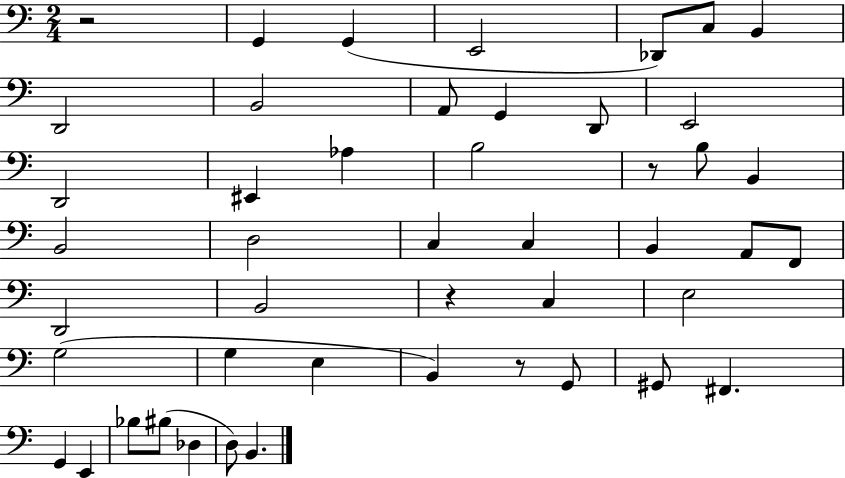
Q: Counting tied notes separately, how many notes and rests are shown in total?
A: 47